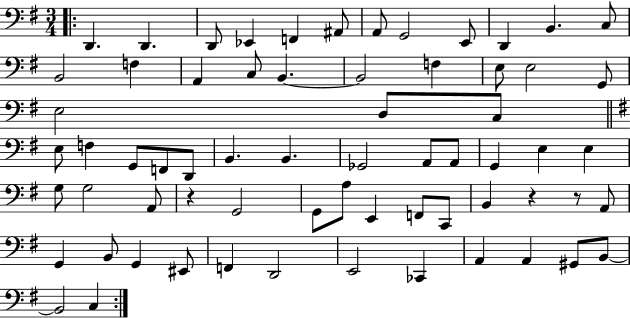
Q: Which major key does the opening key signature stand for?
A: G major